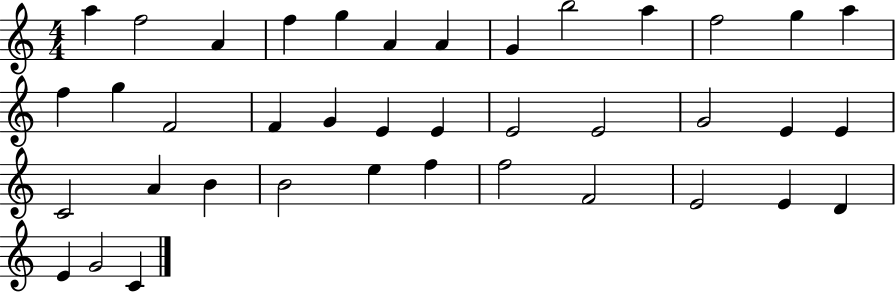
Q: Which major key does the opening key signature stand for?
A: C major